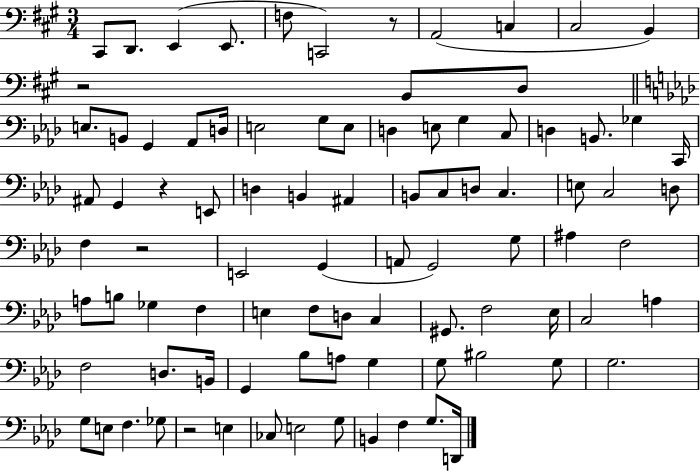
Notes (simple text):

C#2/e D2/e. E2/q E2/e. F3/e C2/h R/e A2/h C3/q C#3/h B2/q R/h B2/e D3/e E3/e. B2/e G2/q Ab2/e D3/s E3/h G3/e E3/e D3/q E3/e G3/q C3/e D3/q B2/e. Gb3/q C2/s A#2/e G2/q R/q E2/e D3/q B2/q A#2/q B2/e C3/e D3/e C3/q. E3/e C3/h D3/e F3/q R/h E2/h G2/q A2/e G2/h G3/e A#3/q F3/h A3/e B3/e Gb3/q F3/q E3/q F3/e D3/e C3/q G#2/e. F3/h Eb3/s C3/h A3/q F3/h D3/e. B2/s G2/q Bb3/e A3/e G3/q G3/e B#3/h G3/e G3/h. G3/e E3/e F3/q. Gb3/e R/h E3/q Cb3/e E3/h G3/e B2/q F3/q G3/e. D2/s